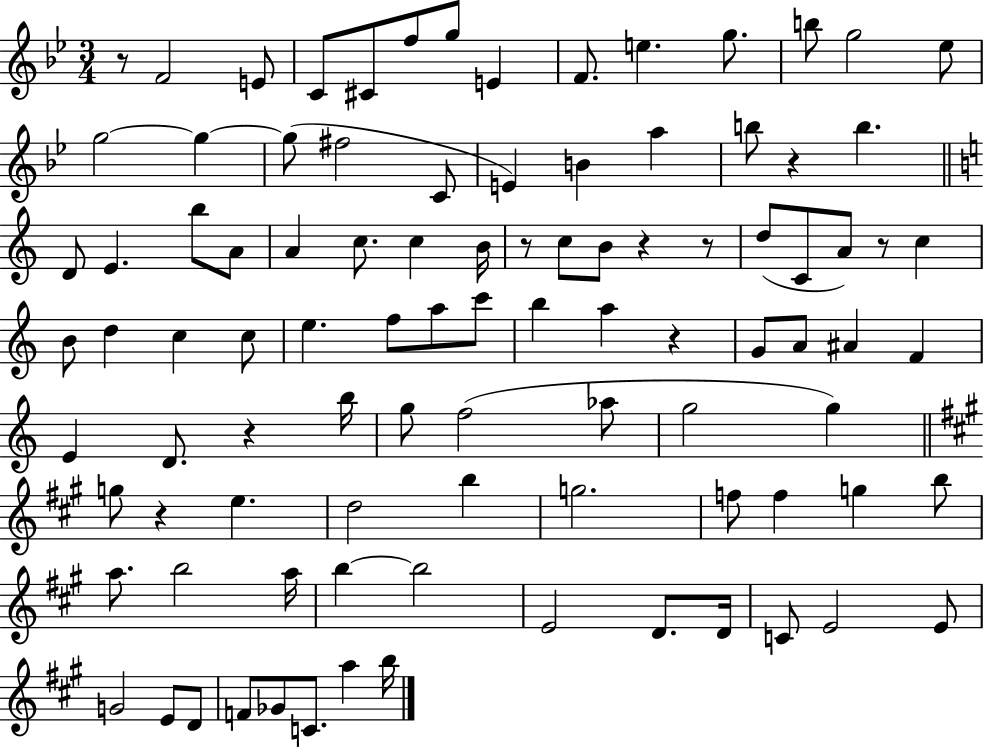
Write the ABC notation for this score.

X:1
T:
M:3/4
L:1/8
K:Bb
z F4 =E | C ^C f g =E2 | F3/2 =e3 g3/2 | =b g4 e |
g4- g2- | (g ^f4 C | =E2) =B2 a2 | =b z2 =b3 ||
K:C
D E3 b A | A2 c3/2 c2 B/2 | z c B z2 z | (d C A) z c2 |
B d2 c2 c | e3 f a c' | b2 a2 z2 | G A ^A2 F2 |
E2 D3/2 z2 b/2 | g (f4 _a | g4 g2) ||
K:A
=g z2 e3 | d4 b2 | =g6 | =f =f2 =g2 b |
a3/2 b4 a/2 | b2- b4 | E4 D3/2 D/2 | =C E4 E |
=G4 E D | =F _G =C3/2 a2 b/2 |]